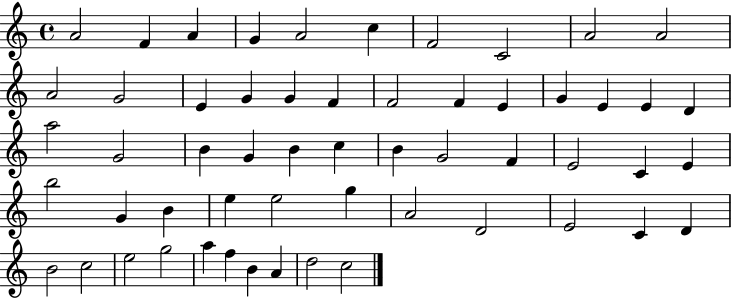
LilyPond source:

{
  \clef treble
  \time 4/4
  \defaultTimeSignature
  \key c \major
  a'2 f'4 a'4 | g'4 a'2 c''4 | f'2 c'2 | a'2 a'2 | \break a'2 g'2 | e'4 g'4 g'4 f'4 | f'2 f'4 e'4 | g'4 e'4 e'4 d'4 | \break a''2 g'2 | b'4 g'4 b'4 c''4 | b'4 g'2 f'4 | e'2 c'4 e'4 | \break b''2 g'4 b'4 | e''4 e''2 g''4 | a'2 d'2 | e'2 c'4 d'4 | \break b'2 c''2 | e''2 g''2 | a''4 f''4 b'4 a'4 | d''2 c''2 | \break \bar "|."
}